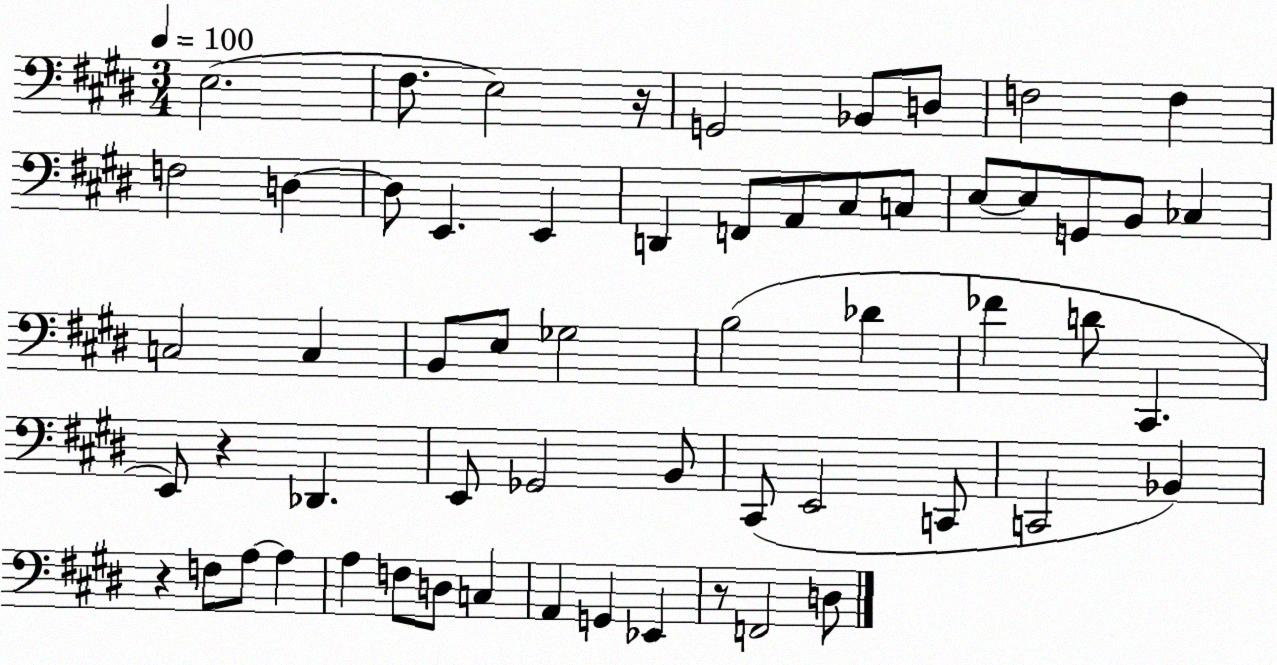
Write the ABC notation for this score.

X:1
T:
M:3/4
L:1/8
Q:1/4=100
K:E clef=bass
(E,6 | F,3/2 E,4) z/2 | =G,,4 _B,, =D, | =F,4 =F,2 |
=F,4 =D,2- | =D, E,,3 E,,2 | =D,,2 =F,, A,, C, =C, | E,- E, =G,, B,, _C,2 |
=C,4 =C,2 | B,, E, _G,4 | (B,4 _D2 | _F2 =D C,,3 |
E,,) z2 _D,,3 | E,, _G,,4 B,, | (C,, E,,4 =C,, | =C,,4 _B,,2) |
z2 =F, A,- A,2 | A,2 =F, =D, =C,2 | A,,2 =G,,2 _E,,2 | z =F,,4 =D, |]